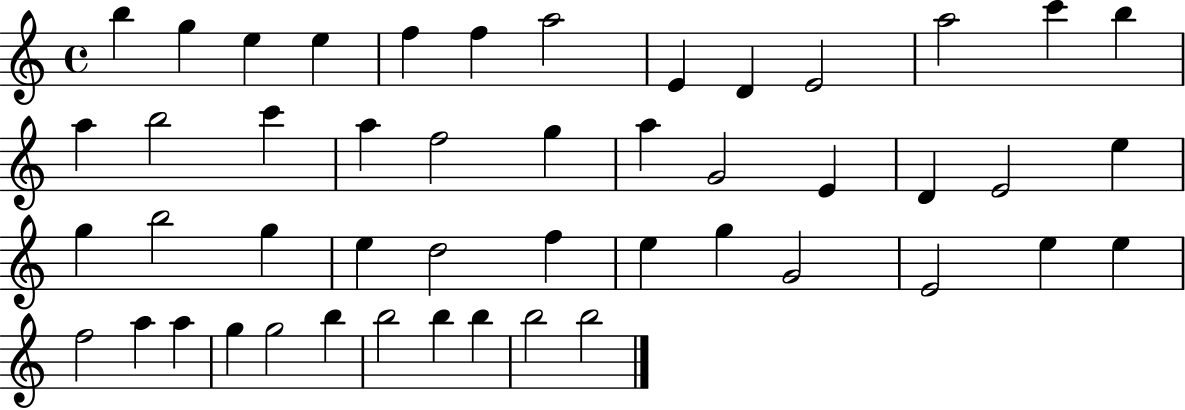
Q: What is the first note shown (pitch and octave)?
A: B5